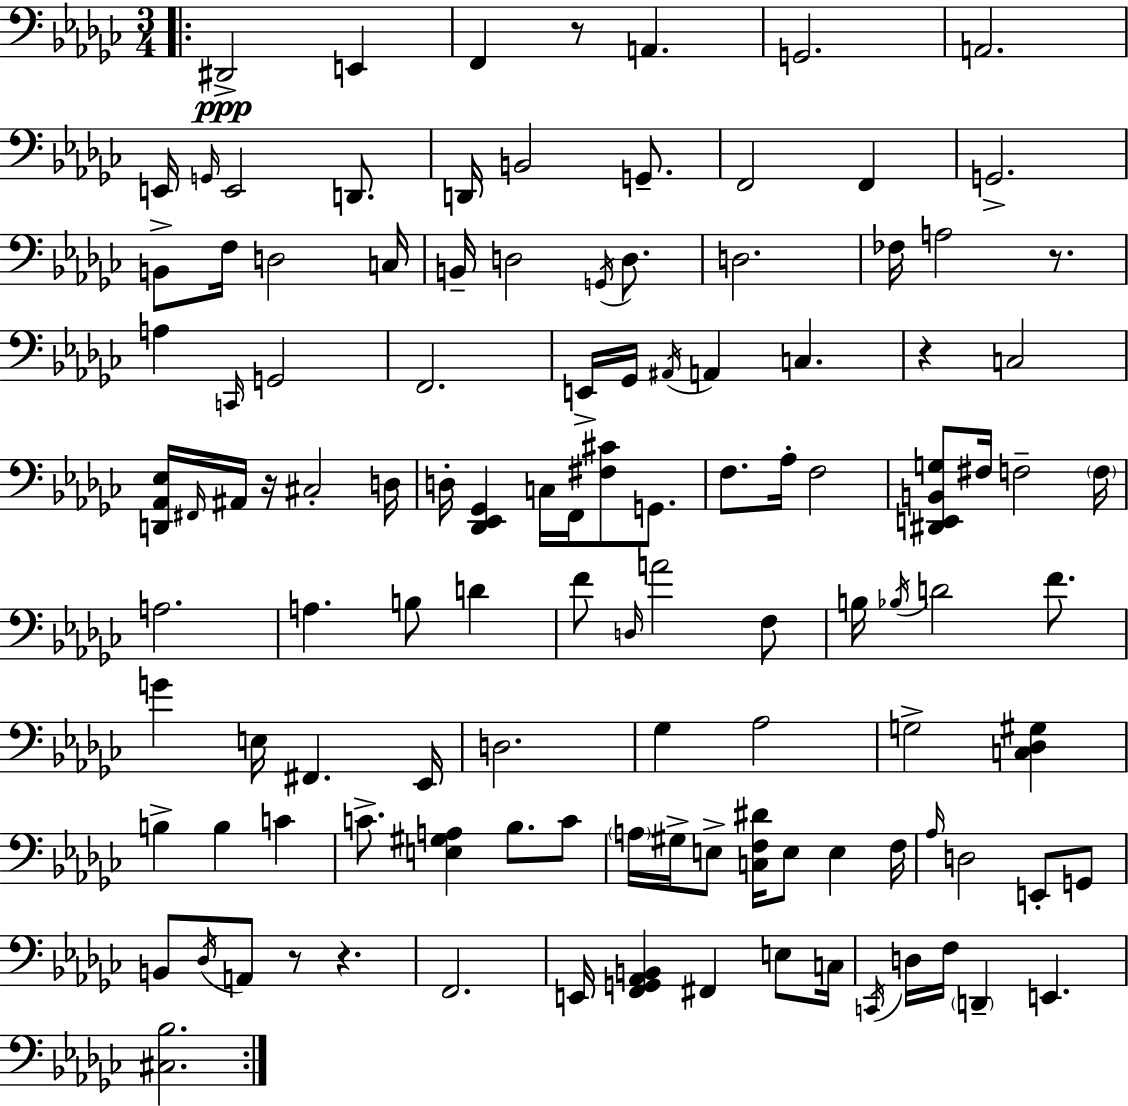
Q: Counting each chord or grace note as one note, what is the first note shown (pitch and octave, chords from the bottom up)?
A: D#2